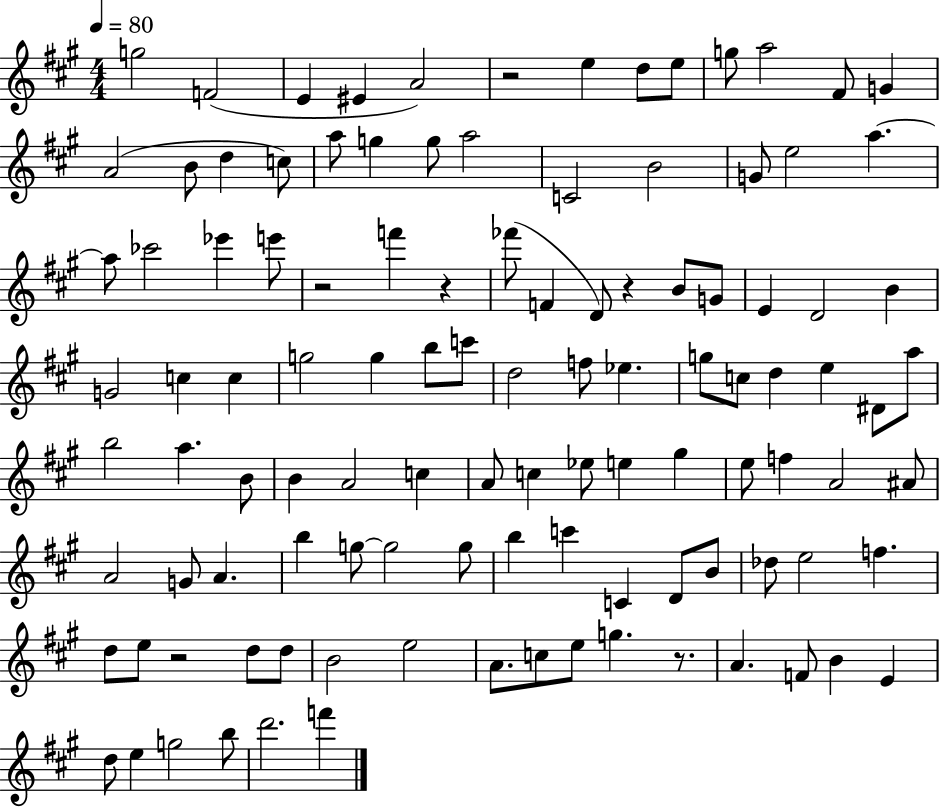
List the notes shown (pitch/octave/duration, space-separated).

G5/h F4/h E4/q E#4/q A4/h R/h E5/q D5/e E5/e G5/e A5/h F#4/e G4/q A4/h B4/e D5/q C5/e A5/e G5/q G5/e A5/h C4/h B4/h G4/e E5/h A5/q. A5/e Cb6/h Eb6/q E6/e R/h F6/q R/q Fb6/e F4/q D4/e R/q B4/e G4/e E4/q D4/h B4/q G4/h C5/q C5/q G5/h G5/q B5/e C6/e D5/h F5/e Eb5/q. G5/e C5/e D5/q E5/q D#4/e A5/e B5/h A5/q. B4/e B4/q A4/h C5/q A4/e C5/q Eb5/e E5/q G#5/q E5/e F5/q A4/h A#4/e A4/h G4/e A4/q. B5/q G5/e G5/h G5/e B5/q C6/q C4/q D4/e B4/e Db5/e E5/h F5/q. D5/e E5/e R/h D5/e D5/e B4/h E5/h A4/e. C5/e E5/e G5/q. R/e. A4/q. F4/e B4/q E4/q D5/e E5/q G5/h B5/e D6/h. F6/q